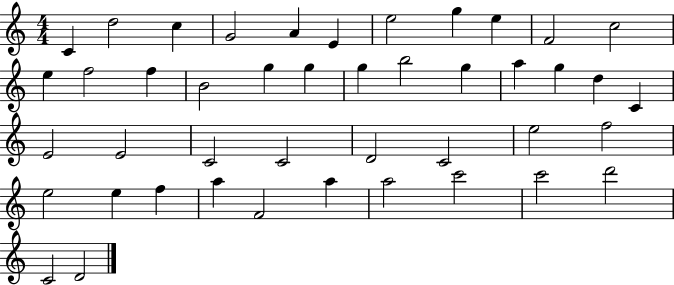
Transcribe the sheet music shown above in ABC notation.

X:1
T:
M:4/4
L:1/8
K:C
C2 d4 c2 | G4 A2 E2 | e4 g2 e2 | F4 c4 |
e2 f4 f2 | B4 g2 g2 | g2 b4 g2 | a2 g2 d2 C2 |
E4 E4 | C4 C4 | D4 C4 | e4 f4 |
e4 e2 f2 | a2 F4 a2 | a4 c'4 | c'4 d'4 |
C4 D4 |]